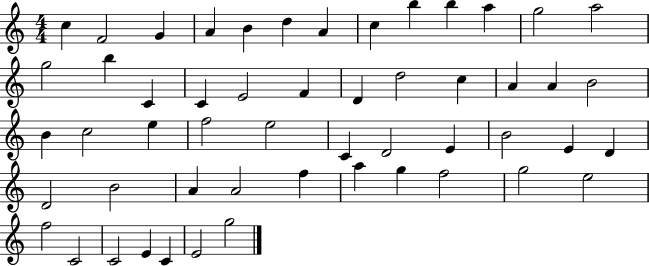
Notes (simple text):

C5/q F4/h G4/q A4/q B4/q D5/q A4/q C5/q B5/q B5/q A5/q G5/h A5/h G5/h B5/q C4/q C4/q E4/h F4/q D4/q D5/h C5/q A4/q A4/q B4/h B4/q C5/h E5/q F5/h E5/h C4/q D4/h E4/q B4/h E4/q D4/q D4/h B4/h A4/q A4/h F5/q A5/q G5/q F5/h G5/h E5/h F5/h C4/h C4/h E4/q C4/q E4/h G5/h